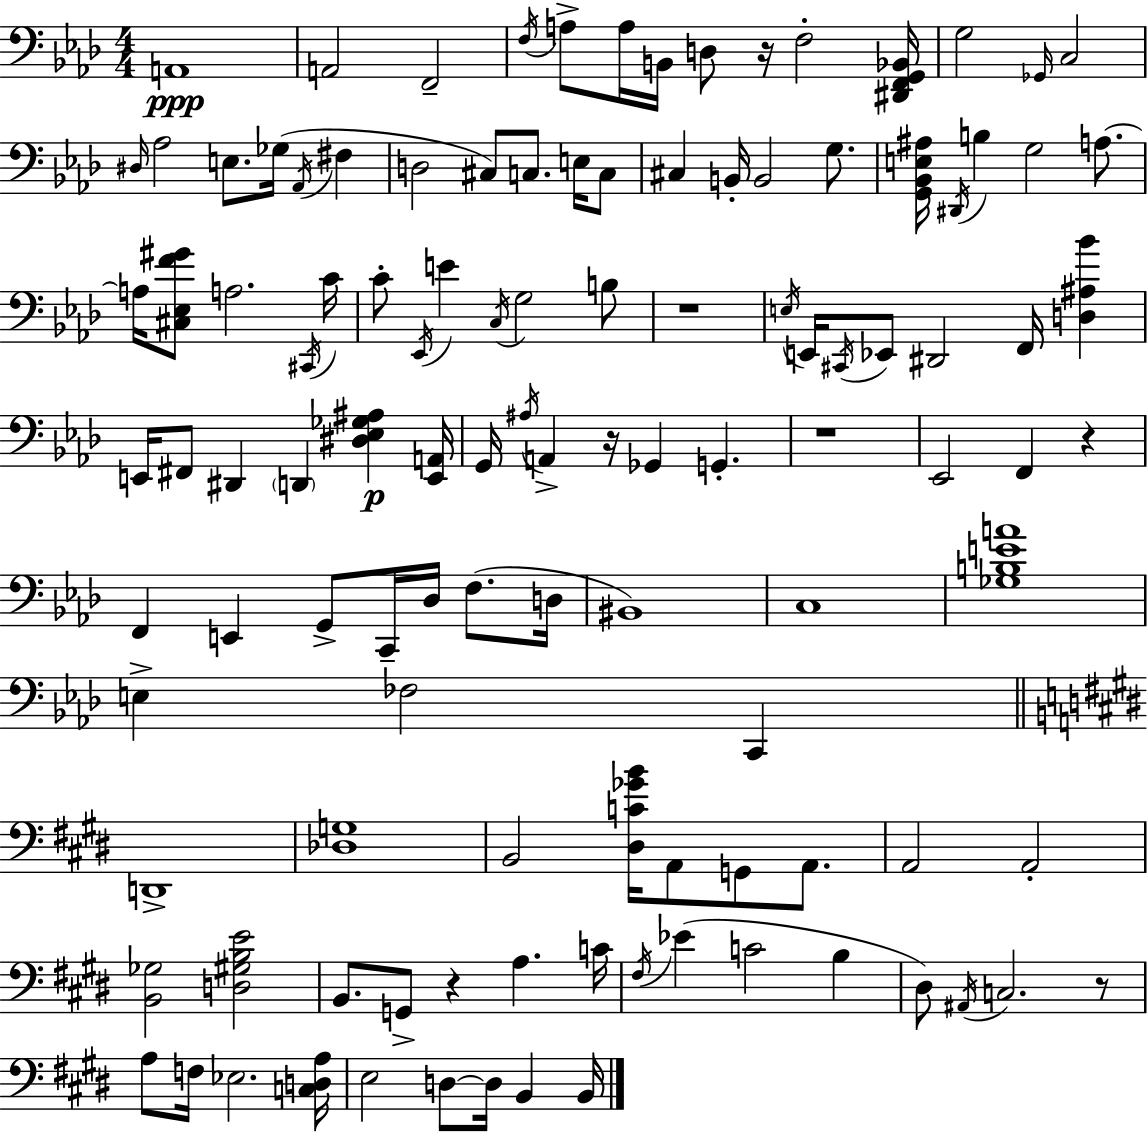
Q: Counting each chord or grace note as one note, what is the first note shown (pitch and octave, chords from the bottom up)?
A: A2